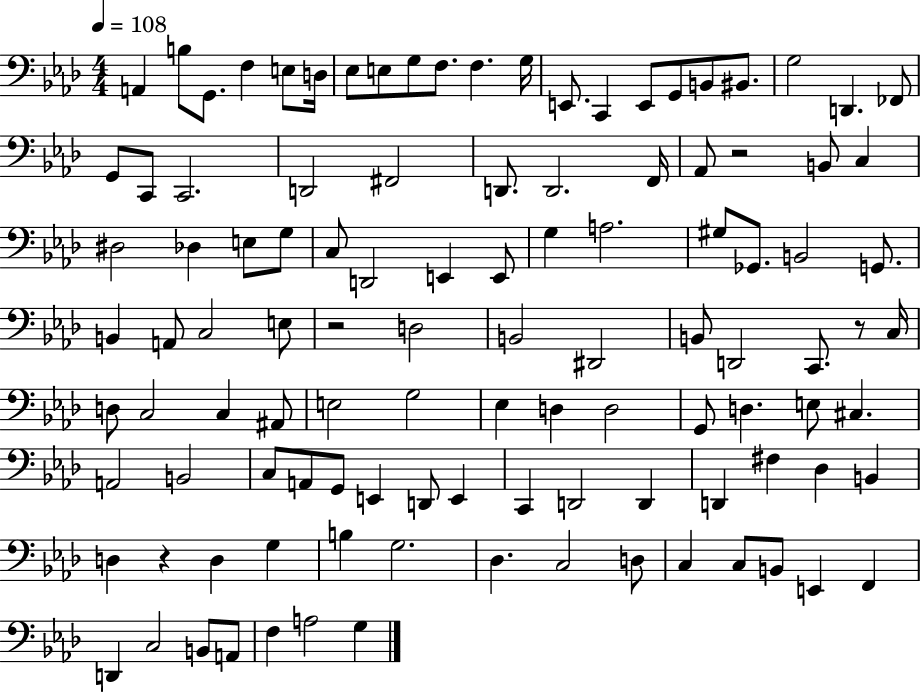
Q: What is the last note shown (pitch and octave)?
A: G3